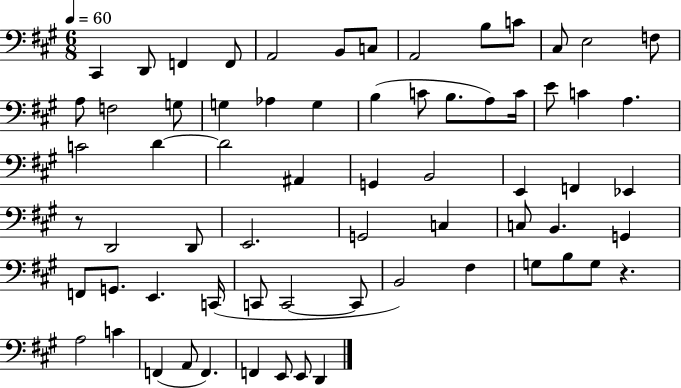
{
  \clef bass
  \numericTimeSignature
  \time 6/8
  \key a \major
  \tempo 4 = 60
  cis,4 d,8 f,4 f,8 | a,2 b,8 c8 | a,2 b8 c'8 | cis8 e2 f8 | \break a8 f2 g8 | g4 aes4 g4 | b4( c'8 b8. a8) c'16 | e'8 c'4 a4. | \break c'2 d'4~ | d'2 ais,4 | g,4 b,2 | e,4 f,4 ees,4 | \break r8 d,2 d,8 | e,2. | g,2 c4 | c8 b,4. g,4 | \break f,8 g,8. e,4. c,16( | c,8 c,2~ c,8 | b,2) fis4 | g8 b8 g8 r4. | \break a2 c'4 | f,4( a,8 f,4.) | f,4 e,8 e,8 d,4 | \bar "|."
}